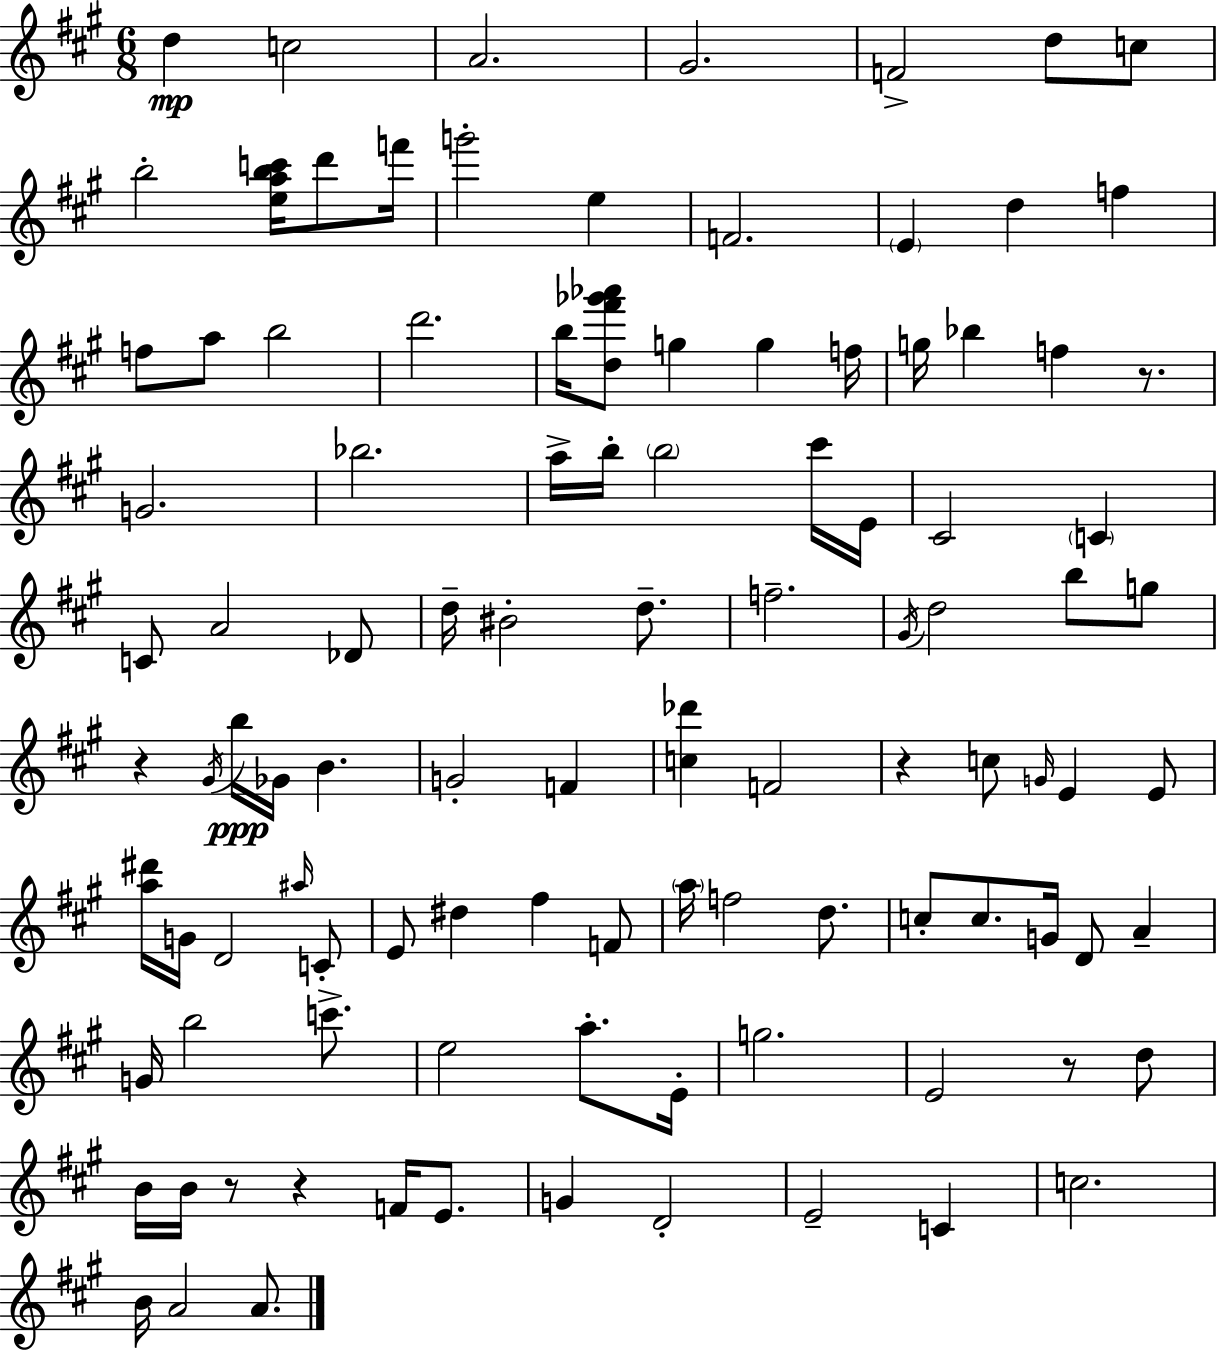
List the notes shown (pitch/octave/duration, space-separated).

D5/q C5/h A4/h. G#4/h. F4/h D5/e C5/e B5/h [E5,A5,B5,C6]/s D6/e F6/s G6/h E5/q F4/h. E4/q D5/q F5/q F5/e A5/e B5/h D6/h. B5/s [D5,F#6,Gb6,Ab6]/e G5/q G5/q F5/s G5/s Bb5/q F5/q R/e. G4/h. Bb5/h. A5/s B5/s B5/h C#6/s E4/s C#4/h C4/q C4/e A4/h Db4/e D5/s B#4/h D5/e. F5/h. {G#4/s} D5/h B5/e G5/e R/q {G#4/s} B5/s Gb4/s B4/q. G4/h F4/q [C5,Db6]/q F4/h R/q C5/e {G4/s} E4/q E4/e [A5,D#6]/s G4/s D4/h {A#5/s} C4/e E4/e D#5/q F#5/q F4/e A5/s F5/h D5/e. C5/e C5/e. G4/s D4/e A4/q G4/s B5/h C6/e. E5/h A5/e. E4/s G5/h. E4/h R/e D5/e B4/s B4/s R/e R/q F4/s E4/e. G4/q D4/h E4/h C4/q C5/h. B4/s A4/h A4/e.